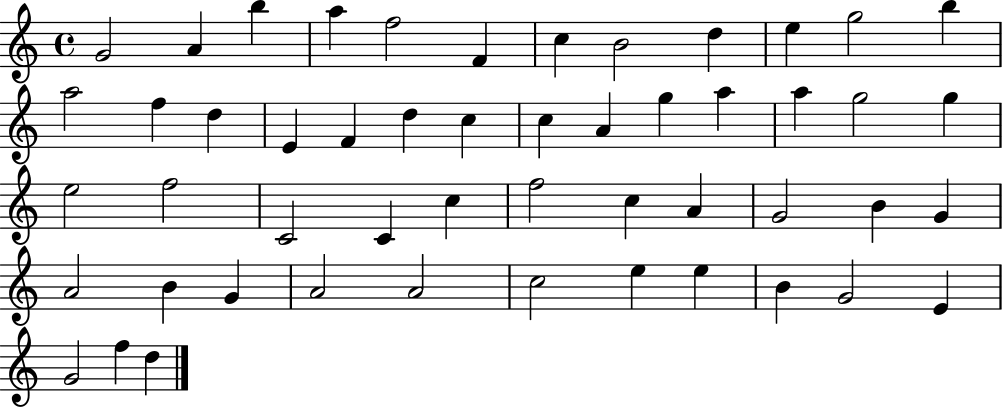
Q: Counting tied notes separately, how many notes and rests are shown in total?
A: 51